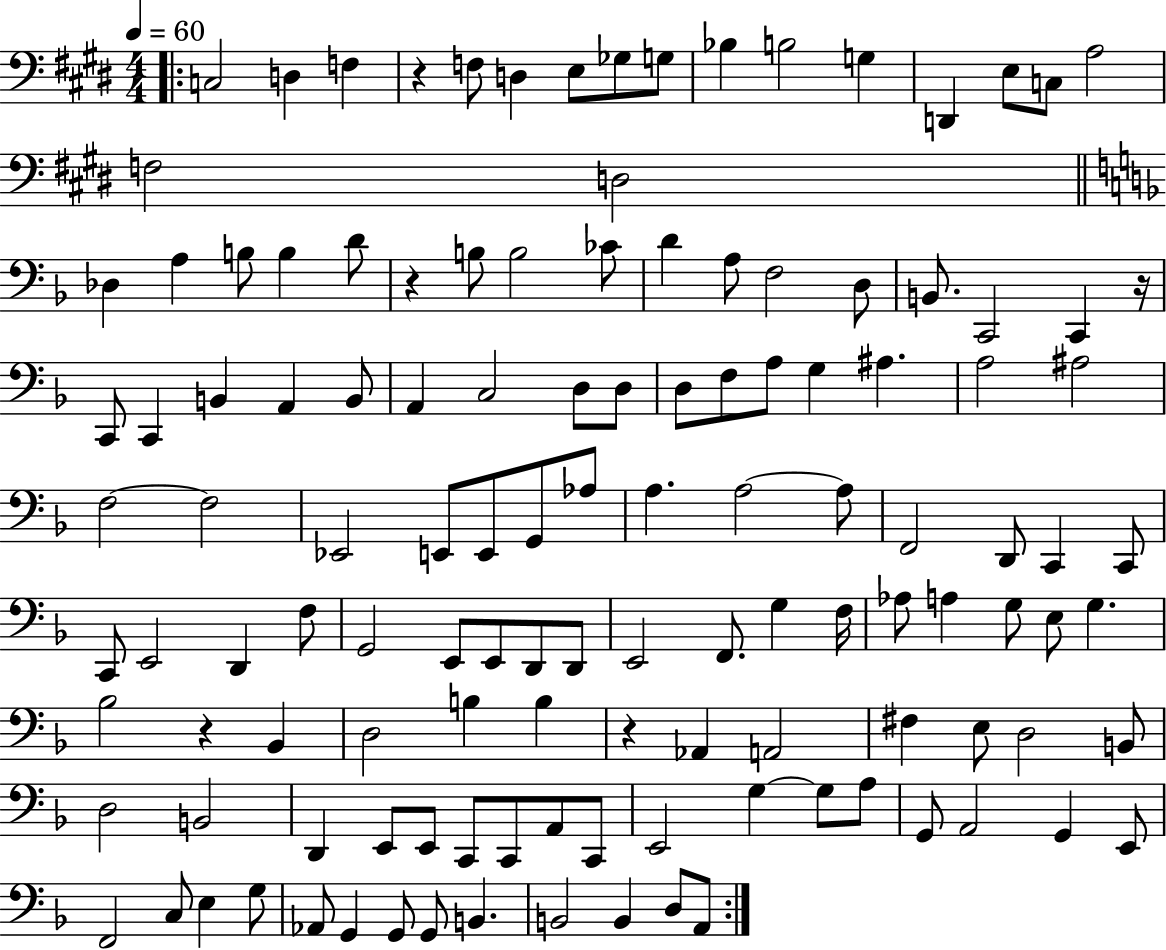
{
  \clef bass
  \numericTimeSignature
  \time 4/4
  \key e \major
  \tempo 4 = 60
  \repeat volta 2 { \bar ".|:" c2 d4 f4 | r4 f8 d4 e8 ges8 g8 | bes4 b2 g4 | d,4 e8 c8 a2 | \break f2 d2 | \bar "||" \break \key f \major des4 a4 b8 b4 d'8 | r4 b8 b2 ces'8 | d'4 a8 f2 d8 | b,8. c,2 c,4 r16 | \break c,8 c,4 b,4 a,4 b,8 | a,4 c2 d8 d8 | d8 f8 a8 g4 ais4. | a2 ais2 | \break f2~ f2 | ees,2 e,8 e,8 g,8 aes8 | a4. a2~ a8 | f,2 d,8 c,4 c,8 | \break c,8 e,2 d,4 f8 | g,2 e,8 e,8 d,8 d,8 | e,2 f,8. g4 f16 | aes8 a4 g8 e8 g4. | \break bes2 r4 bes,4 | d2 b4 b4 | r4 aes,4 a,2 | fis4 e8 d2 b,8 | \break d2 b,2 | d,4 e,8 e,8 c,8 c,8 a,8 c,8 | e,2 g4~ g8 a8 | g,8 a,2 g,4 e,8 | \break f,2 c8 e4 g8 | aes,8 g,4 g,8 g,8 b,4. | b,2 b,4 d8 a,8 | }
}